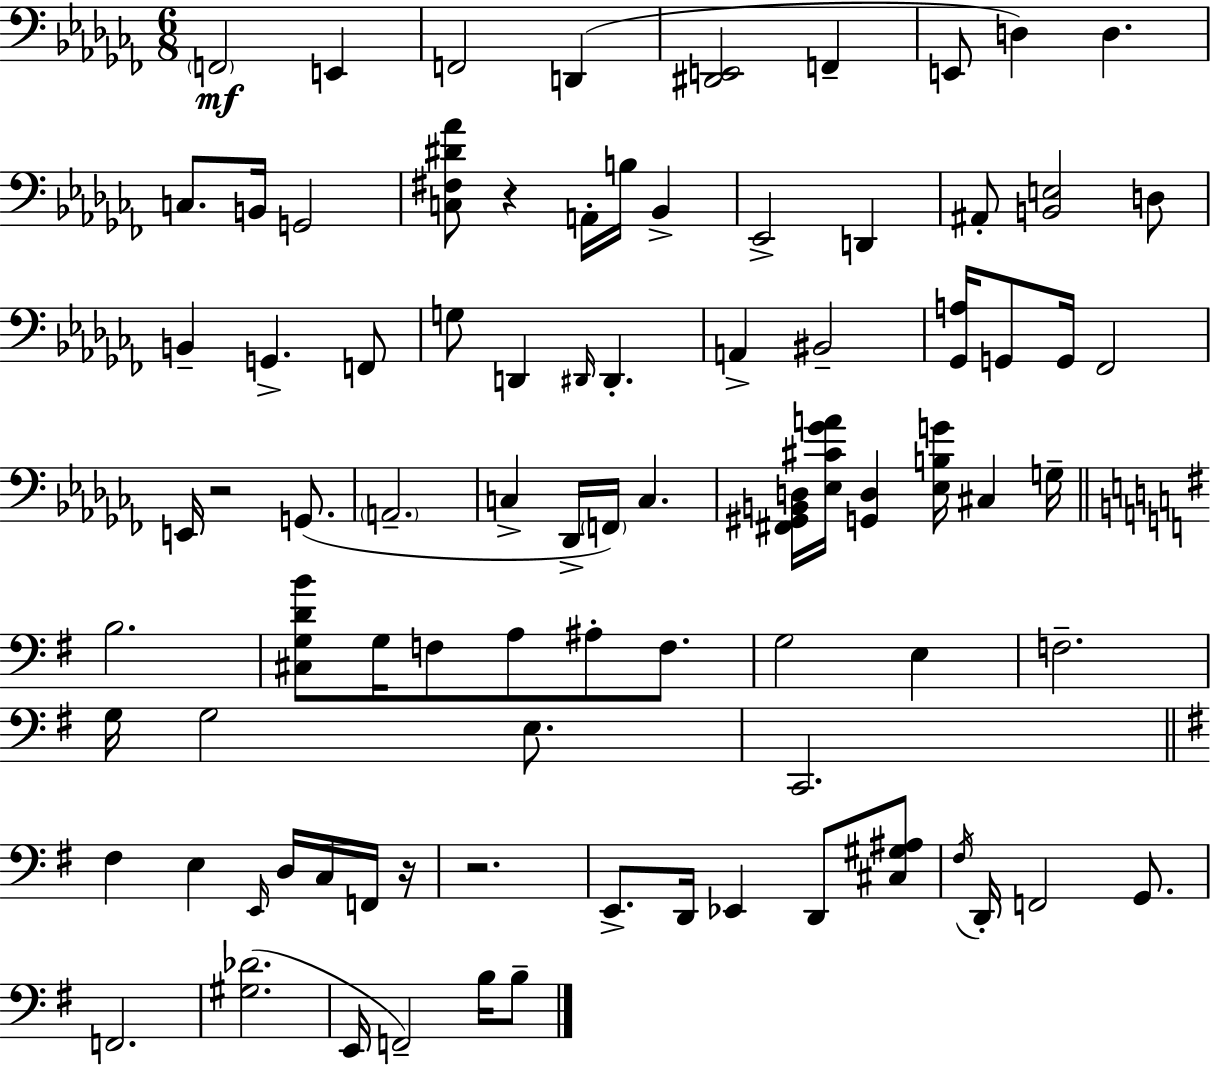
F2/h E2/q F2/h D2/q [D#2,E2]/h F2/q E2/e D3/q D3/q. C3/e. B2/s G2/h [C3,F#3,D#4,Ab4]/e R/q A2/s B3/s Bb2/q Eb2/h D2/q A#2/e [B2,E3]/h D3/e B2/q G2/q. F2/e G3/e D2/q {D#2/s} D#2/q. A2/q B#2/h [Gb2,A3]/s G2/e G2/s Fb2/h E2/s R/h G2/e. A2/h. C3/q Db2/s F2/s C3/q. [F#2,G#2,B2,D3]/s [Eb3,C#4,Gb4,A4]/s [G2,D3]/q [Eb3,B3,G4]/s C#3/q G3/s B3/h. [C#3,G3,D4,B4]/e G3/s F3/e A3/e A#3/e F3/e. G3/h E3/q F3/h. G3/s G3/h E3/e. C2/h. F#3/q E3/q {E2/s} D3/s C3/s F2/s R/s R/h. E2/e. D2/s Eb2/q D2/e [C#3,G#3,A#3]/e {F#3/s} D2/s F2/h G2/e. F2/h. [G#3,Db4]/h. E2/s F2/h B3/s B3/e